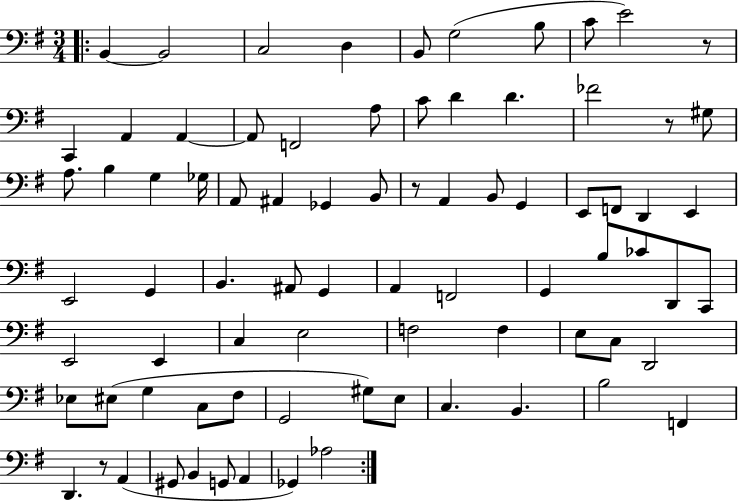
{
  \clef bass
  \numericTimeSignature
  \time 3/4
  \key g \major
  \repeat volta 2 { \bar ".|:" b,4~ b,2 | c2 d4 | b,8 g2( b8 | c'8 e'2) r8 | \break c,4 a,4 a,4~ | a,8 f,2 a8 | c'8 d'4 d'4. | fes'2 r8 gis8 | \break a8. b4 g4 ges16 | a,8 ais,4 ges,4 b,8 | r8 a,4 b,8 g,4 | e,8 f,8 d,4 e,4 | \break e,2 g,4 | b,4. ais,8 g,4 | a,4 f,2 | g,4 b8 ces'8 d,8 c,8 | \break e,2 e,4 | c4 e2 | f2 f4 | e8 c8 d,2 | \break ees8 eis8( g4 c8 fis8 | g,2 gis8) e8 | c4. b,4. | b2 f,4 | \break d,4. r8 a,4( | gis,8 b,4 g,8 a,4 | ges,4) aes2 | }
}